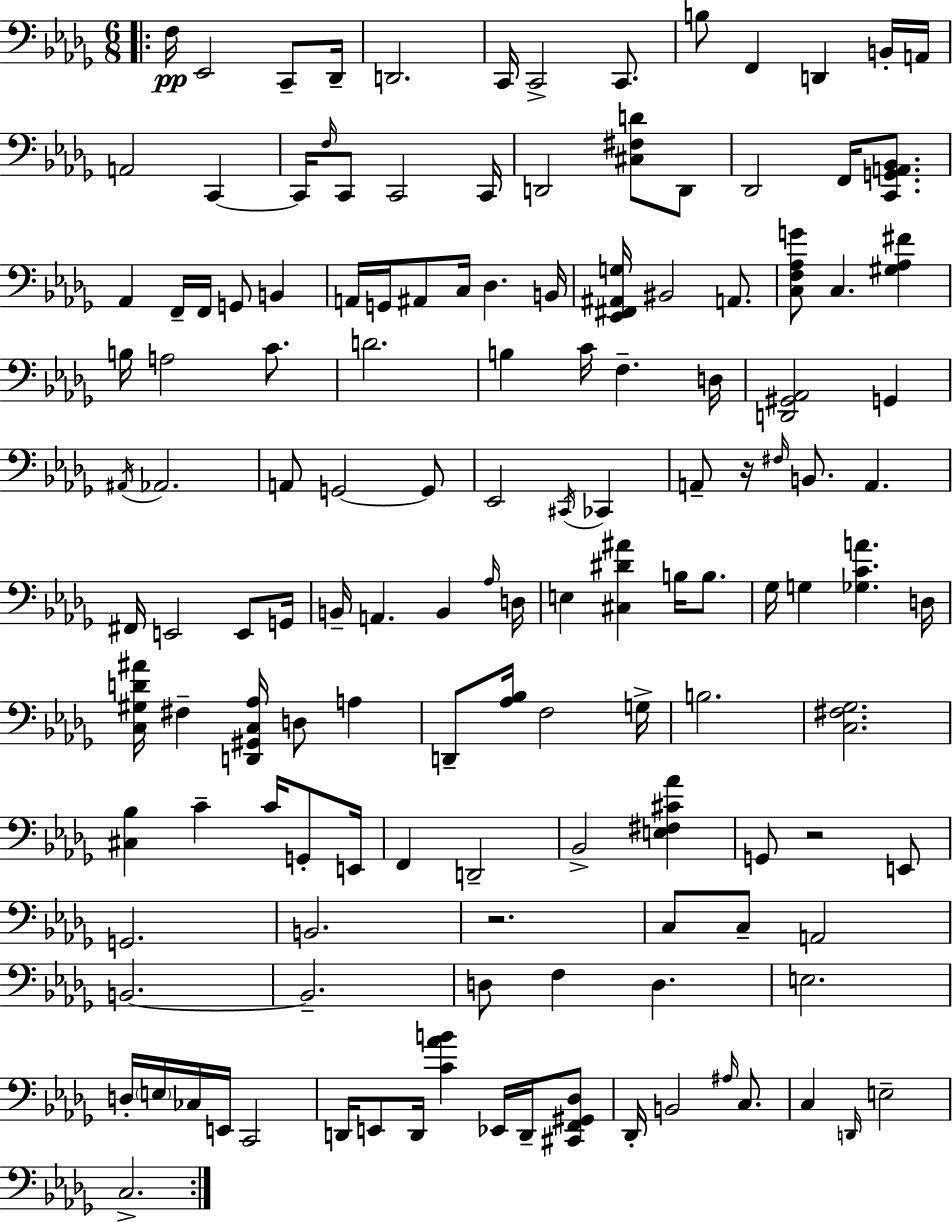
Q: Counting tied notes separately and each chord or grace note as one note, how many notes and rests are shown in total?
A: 138